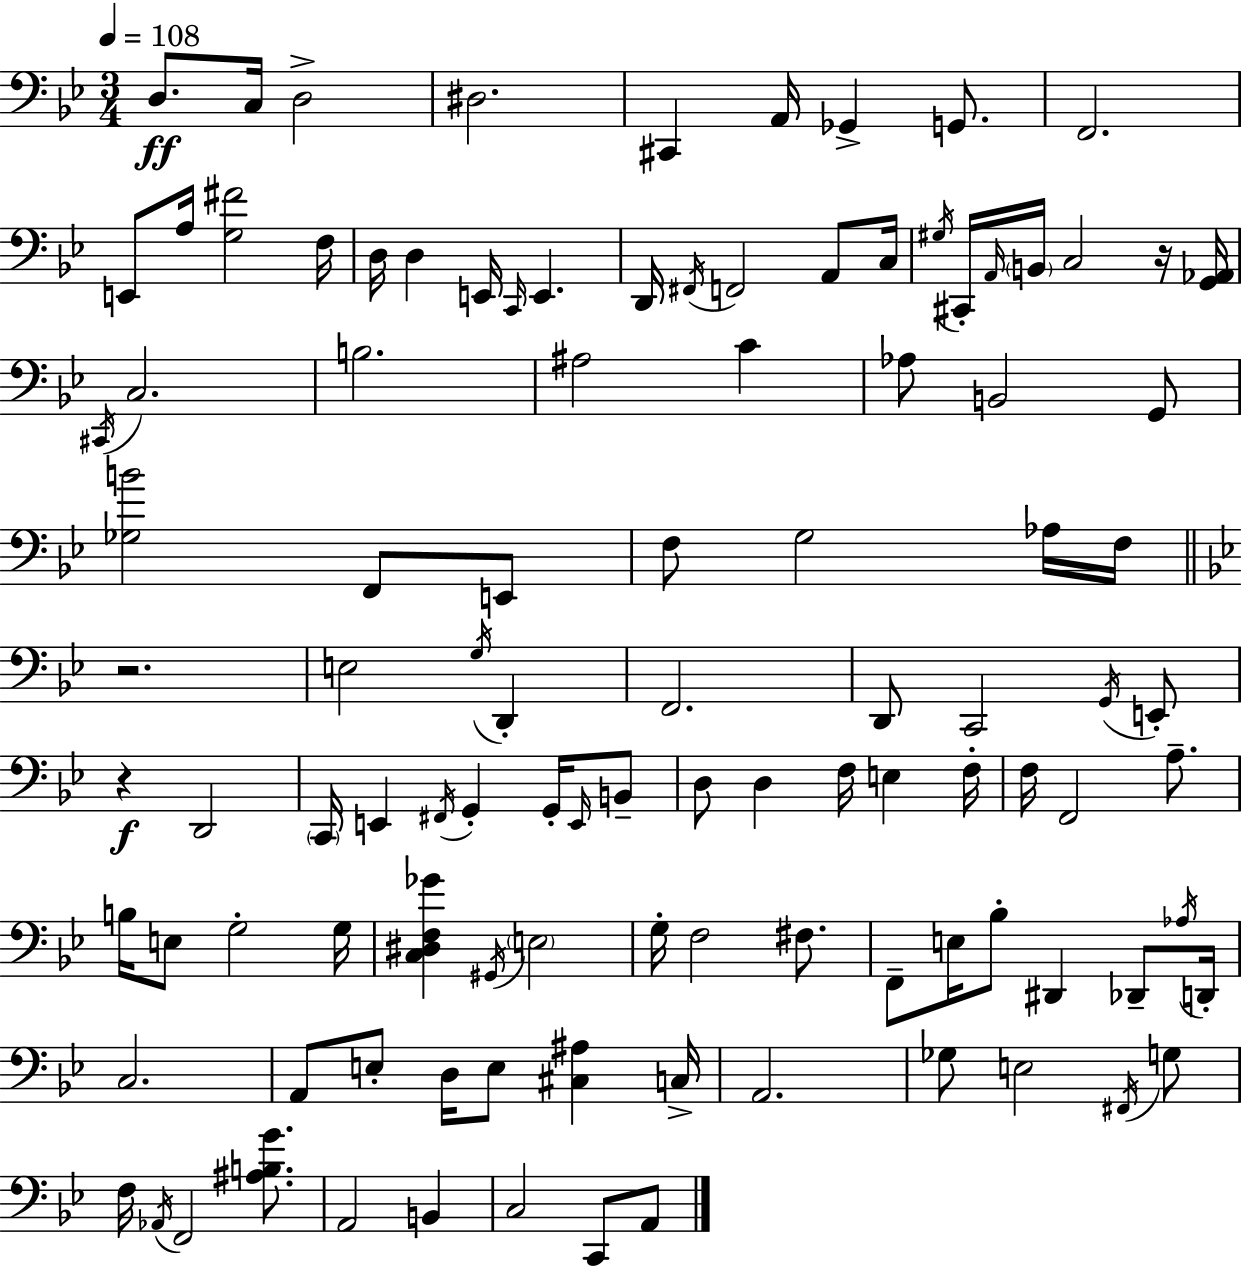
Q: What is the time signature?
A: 3/4